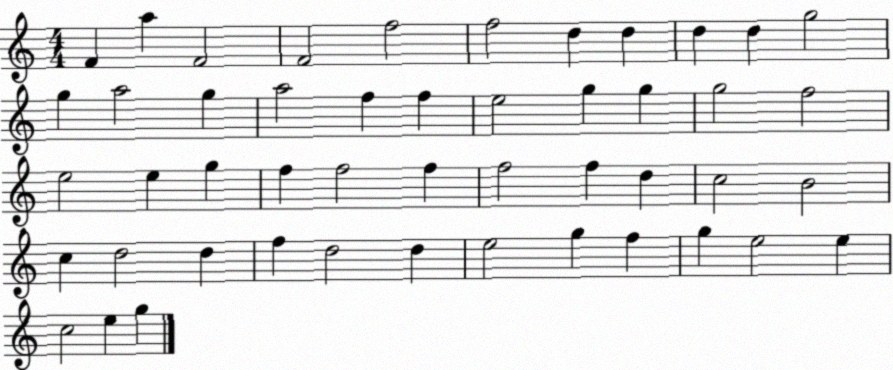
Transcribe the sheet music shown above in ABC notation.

X:1
T:
M:4/4
L:1/8
K:C
F2 a2 F4 | F4 f4 | f4 d2 d2 | d2 d2 g4 |
g2 a4 g2 | a4 f2 f2 | e4 g2 g2 | g4 f4 |
e4 e2 g2 | f2 f4 f2 | f4 f2 d2 | c4 B4 |
c2 d4 d2 | f2 d4 d2 | e4 g2 f2 | g2 e4 e2 |
c4 e2 g2 |]